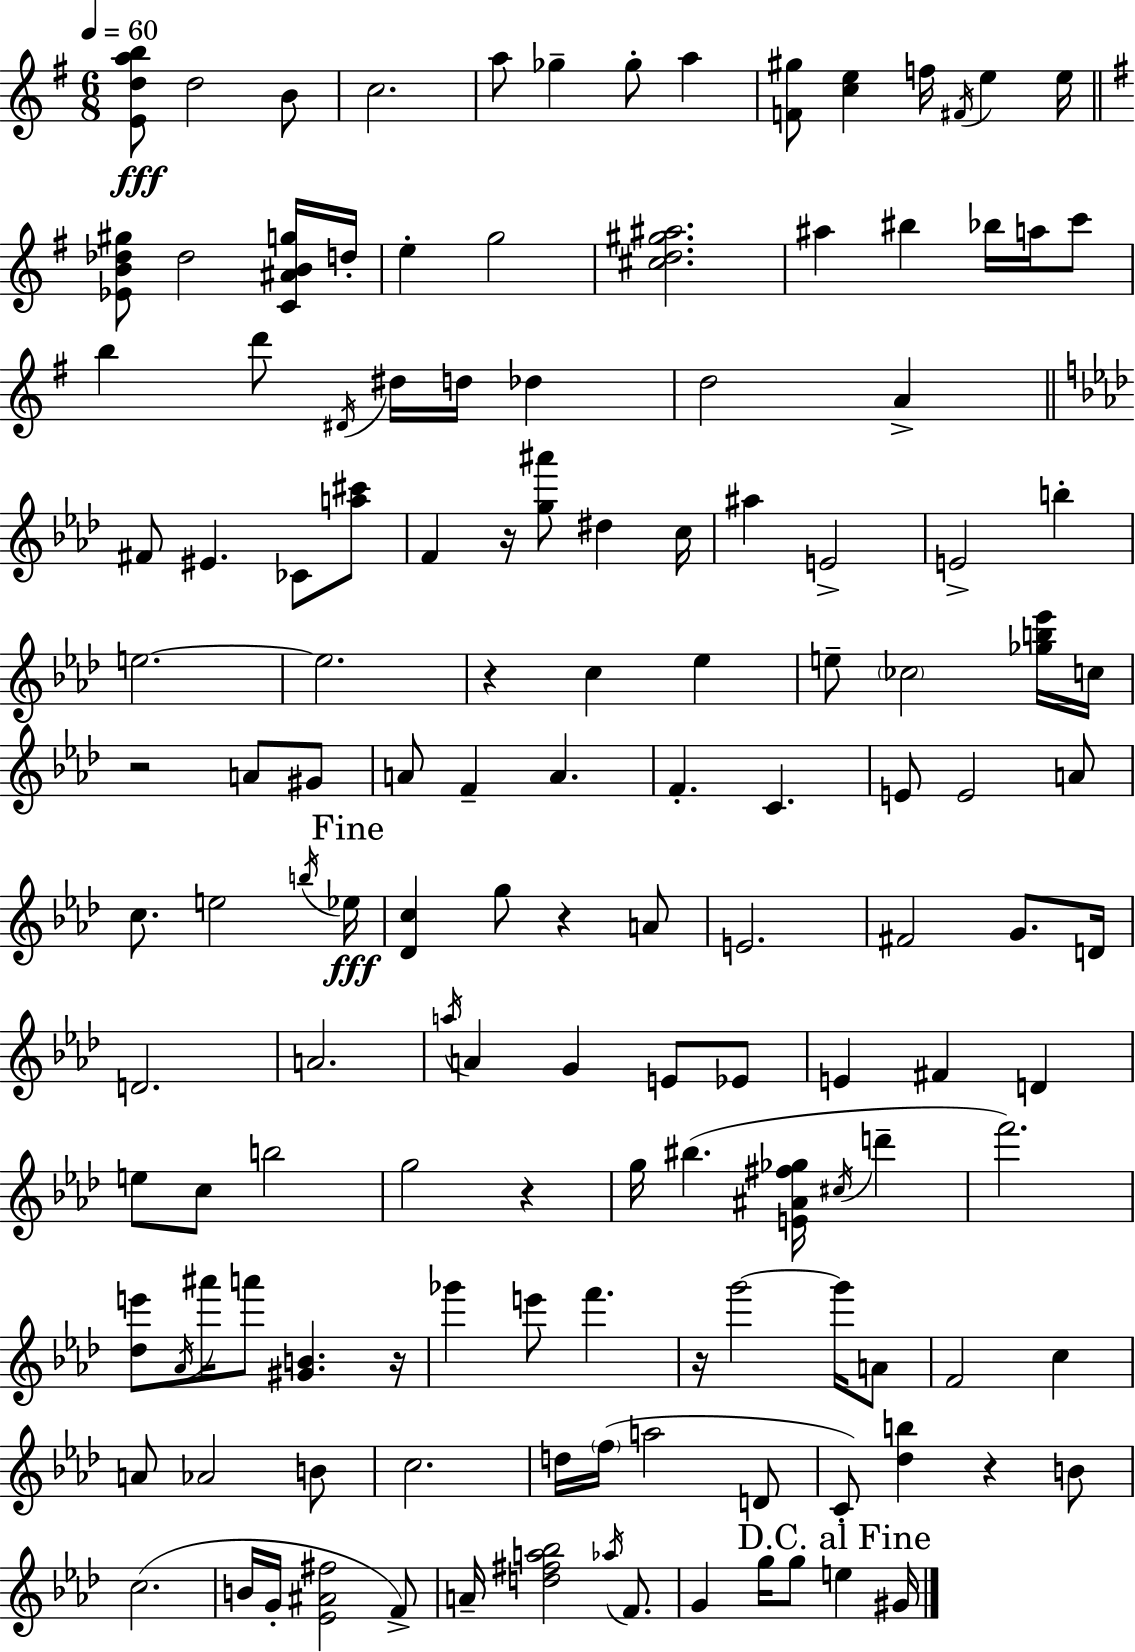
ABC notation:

X:1
T:
M:6/8
L:1/8
Q:1/4=60
K:G
!fff![Edab] d4 B | c6 | a !tenuto!_g2 ._g a2 | [=F^g] [ce]2 =f/2 {/^F/2} e2 e/2 ||
K:G
[_EB_d^g] _d4 [C^AB=g]/2 .=d/2 | .e2 g4 | [^cd^g^a]6 | ^a2 ^b2 _b/2 =a/2 c' |
b2 d' {/^D/2} ^d/2 =d/2 _d2 | d4 !accent!A2 ||
K:Ab
^F ^E3 _C [=a^c'] | F2 z/2 [g^a'] ^d2 c/2 | ^a2 !accent!=E4 | !accent!=E4 .=b2 |
=e6- | =e6 | z2 c2 e2 | !tenuto!=e _c4 [_g=b_e']/2 =c/2 |
z4 =A ^G | =A !tenuto!F2 =A3 | .F3 C3 | =E =E4 =A |
c3/2 =e4 {/=b/2} !fff!_e/2 "^Fine"| [Dc]2 g z2 =A | =E6 | ^F4 G3/2 =D/2 |
=D6 | =A6 | {/=a/2} =A2 G2 =E _E | =E2 ^F2 =D2 |
=e c =b4 | g4 z2 | g/2 (^b3 [=E^A^f_g]/2 {/^c/2} !tenuto!=d'2 | f'6) |
[d=e'] {/A/2} ^a'/2 =a' [^G=B]3 z/2 | _g'2 =e' f'3 | z/2 g'4- g'/2 =A | F4 c2 |
=A _A4 =B | c6 | =d/2 (f/2 =a4 =D | .C) [d=b]2 z2 =B |
(c6 | =B/2 .G/2 [E^A^f]4 !accent!=F) | !tenuto!=A/2 [=d^f=ab]4 {/_a/2} =F3/2 | G2 g/2 g =e2 ^G/2 "^D.C. al Fine"|]